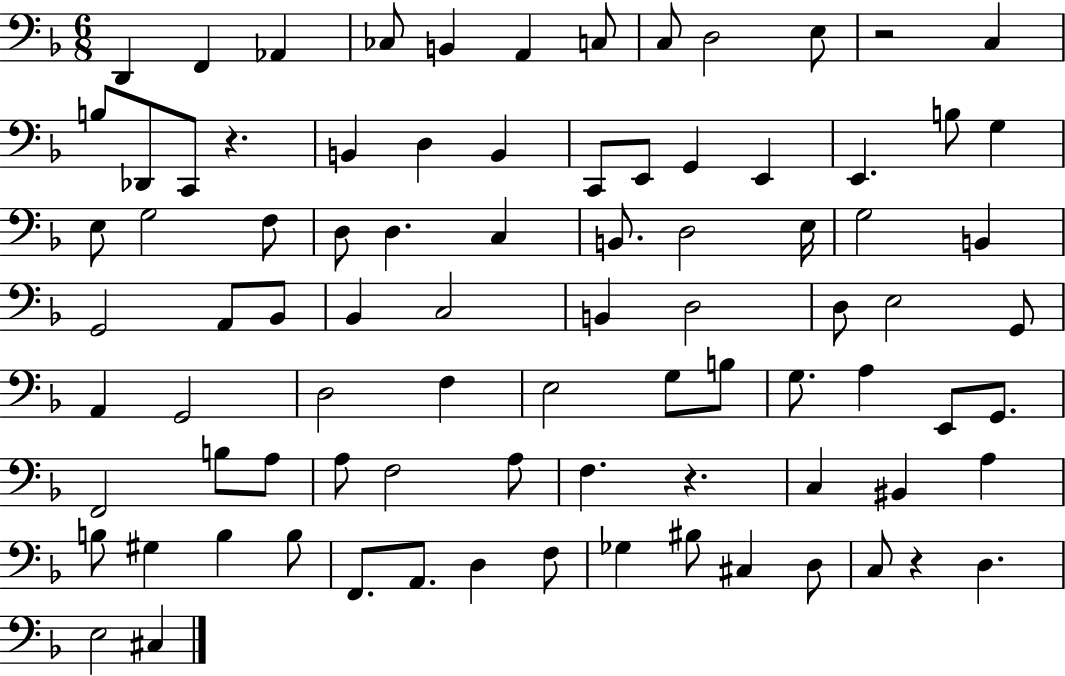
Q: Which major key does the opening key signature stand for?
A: F major